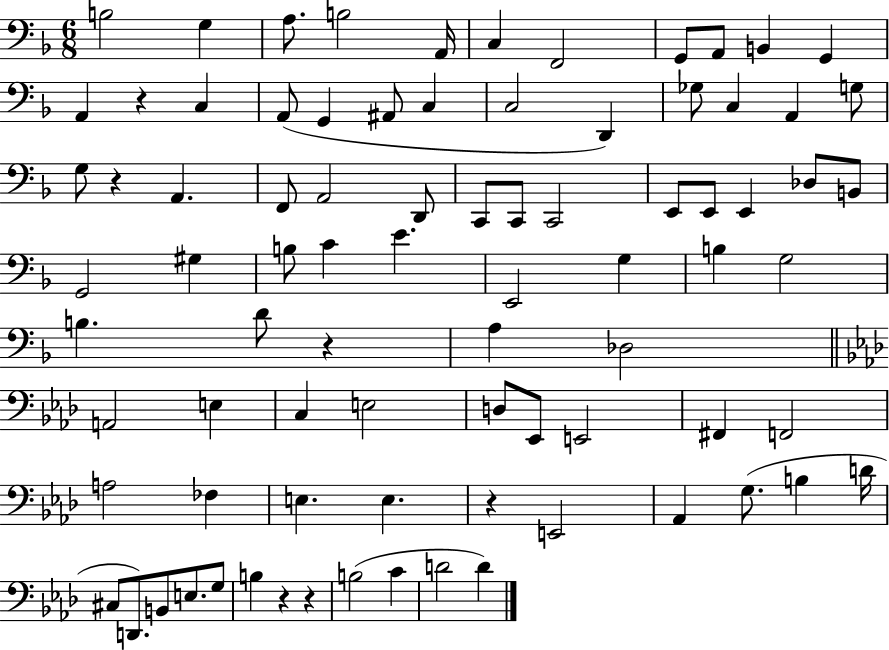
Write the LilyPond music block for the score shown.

{
  \clef bass
  \numericTimeSignature
  \time 6/8
  \key f \major
  b2 g4 | a8. b2 a,16 | c4 f,2 | g,8 a,8 b,4 g,4 | \break a,4 r4 c4 | a,8( g,4 ais,8 c4 | c2 d,4) | ges8 c4 a,4 g8 | \break g8 r4 a,4. | f,8 a,2 d,8 | c,8 c,8 c,2 | e,8 e,8 e,4 des8 b,8 | \break g,2 gis4 | b8 c'4 e'4. | e,2 g4 | b4 g2 | \break b4. d'8 r4 | a4 des2 | \bar "||" \break \key aes \major a,2 e4 | c4 e2 | d8 ees,8 e,2 | fis,4 f,2 | \break a2 fes4 | e4. e4. | r4 e,2 | aes,4 g8.( b4 d'16 | \break cis8 d,8.) b,8 e8. g8 | b4 r4 r4 | b2( c'4 | d'2 d'4) | \break \bar "|."
}